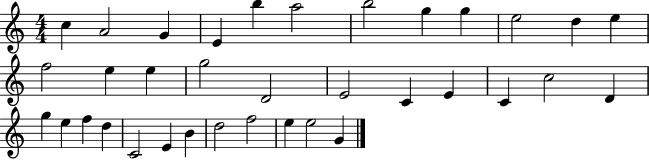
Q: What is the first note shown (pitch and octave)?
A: C5